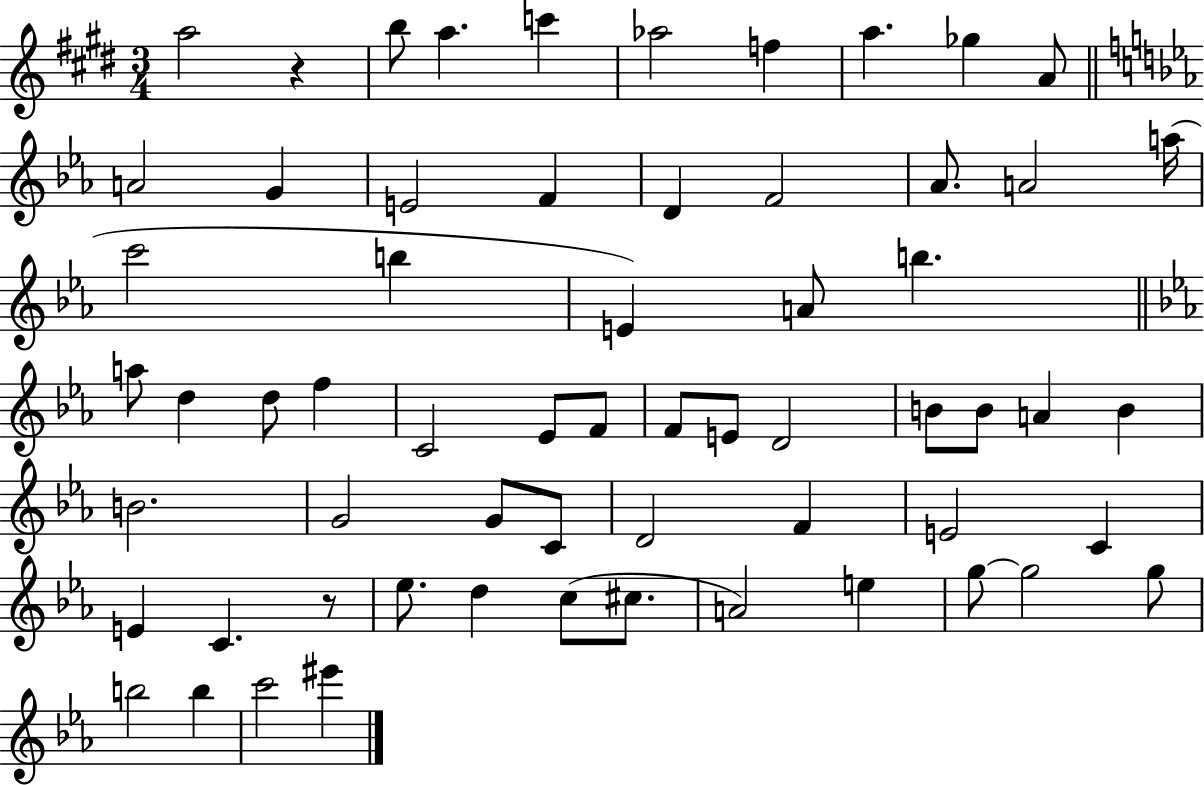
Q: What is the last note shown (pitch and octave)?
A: E#6